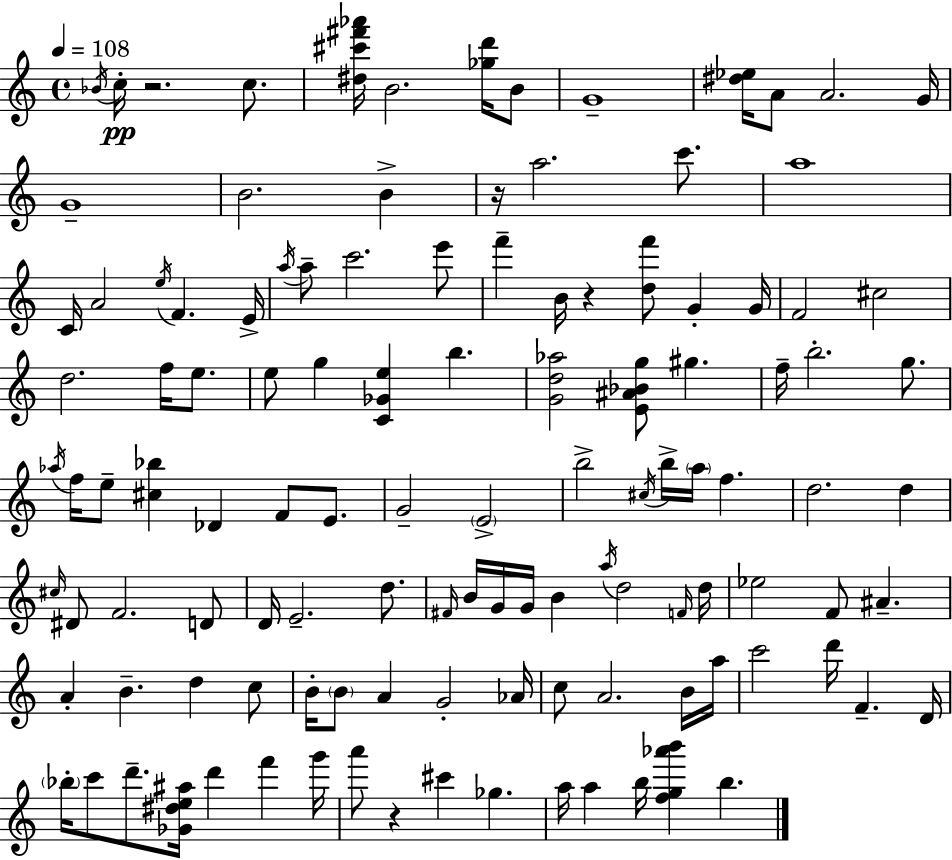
X:1
T:
M:C
L:1/8
Q:1/4=108
K:C
{/_B/2} !pp!.c/2 z6 c3/2 | [^d^c'^f'_a']/2 B6 [_g=d']/2 B | !tenuto!G8 | [^d_e]/2 A A6 G/2 |
!tenuto!G8 | B6 !accent!B2 | z/2 a6 c'3/2 | a8 |
C/2 A4 {/e/2} F3 !accent!E/2 | {/a/2} !tenuto!a c'6 e' | !tenuto!f'2 B/2 z2 [df'] .G2 G/2 | F4 ^c4 |
d6 f/2 e3/2 | e g2 [C_Ge]2 b3 | [Gd_a]4 [E^A_Bg] ^g3 | !tenuto!f/2 .b6 g3/2 |
{/_a/2} f/2 !tenuto!e [^c_b]2 _D2 F E3/2 | !tenuto!G4 !accent!E4 | !accent!b4 {/^c/2} !accent!b/2 a/2 f3 | d6 d2 |
{^c/2} ^D F6 =D | D/2 !tenuto!E6 d3/2 | {^F/2} B/2 G/2 G/2 B2 {/a/2} d4 {=F/2} d/2 | _e4 F !tenuto!^A3 |
.A2 !tenuto!B3 d2 c | .B/2 B A2 .G4 _A/2 | c A6 B/2 a/2 | c'4 d'/2 !tenuto!F3 D/2 |
._b/2 c' !tenuto!d'3/2 [_G^de^a]/2 =d'2 f'2 =g'/2 | a' z2 ^c'2 _g3 | a/2 a2 b/2 [fg_a'b']2 b3 |]